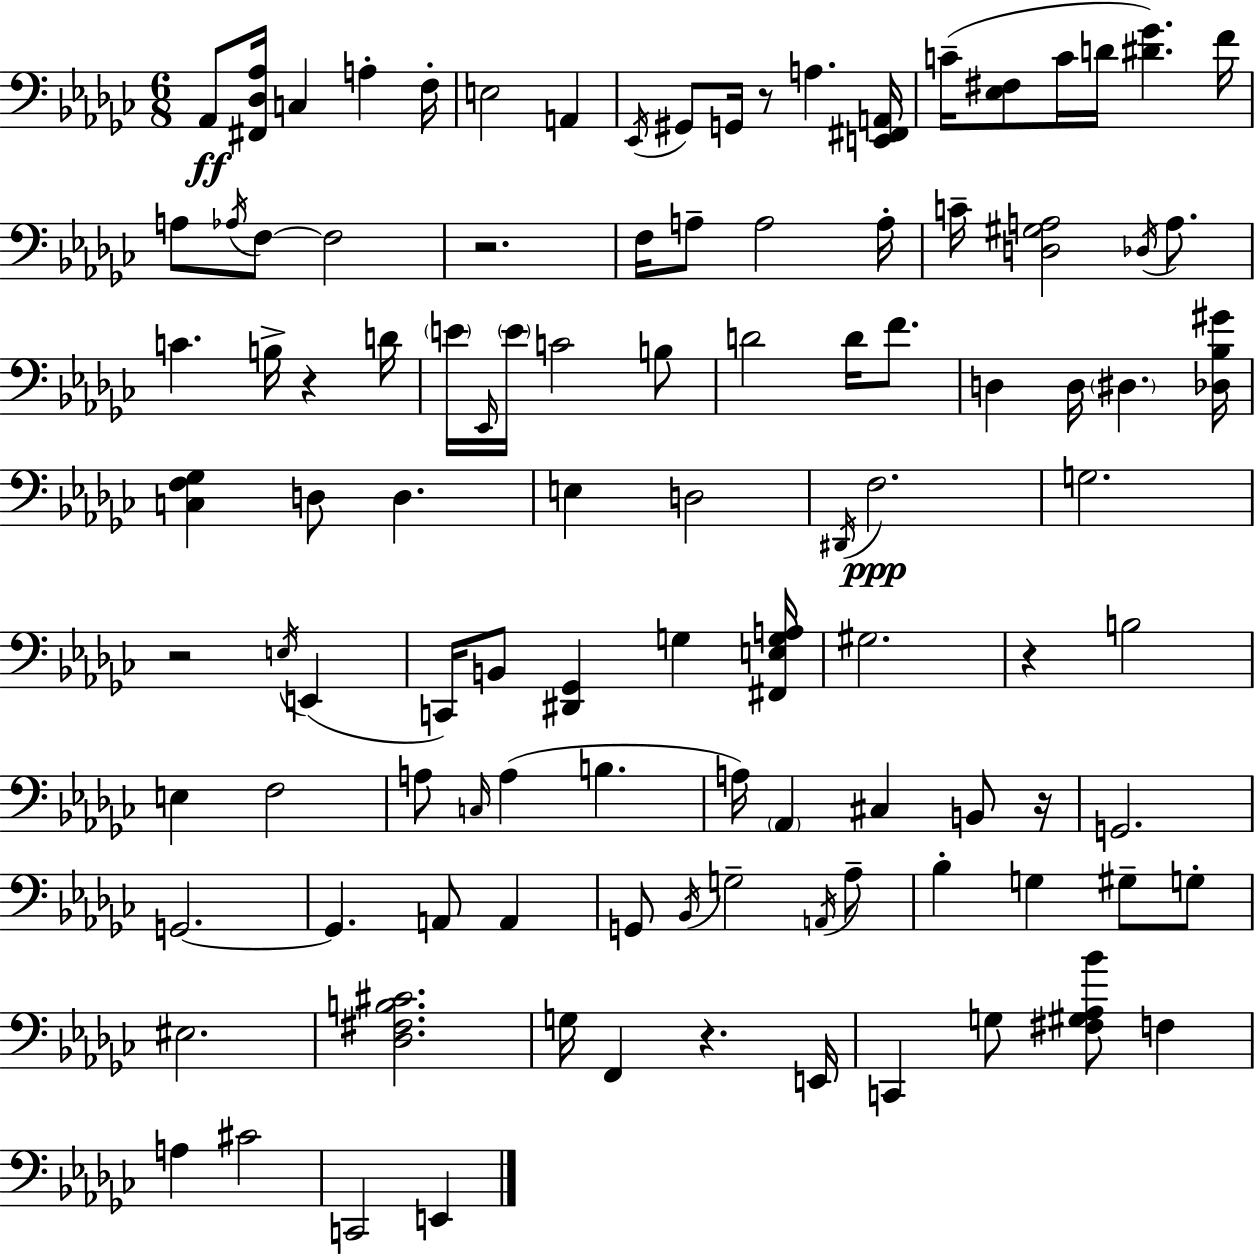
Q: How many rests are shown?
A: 7